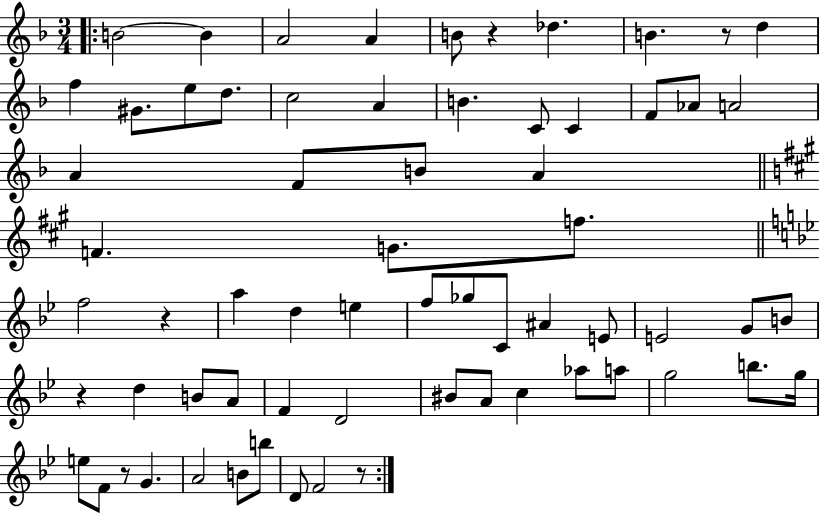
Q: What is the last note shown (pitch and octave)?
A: F4